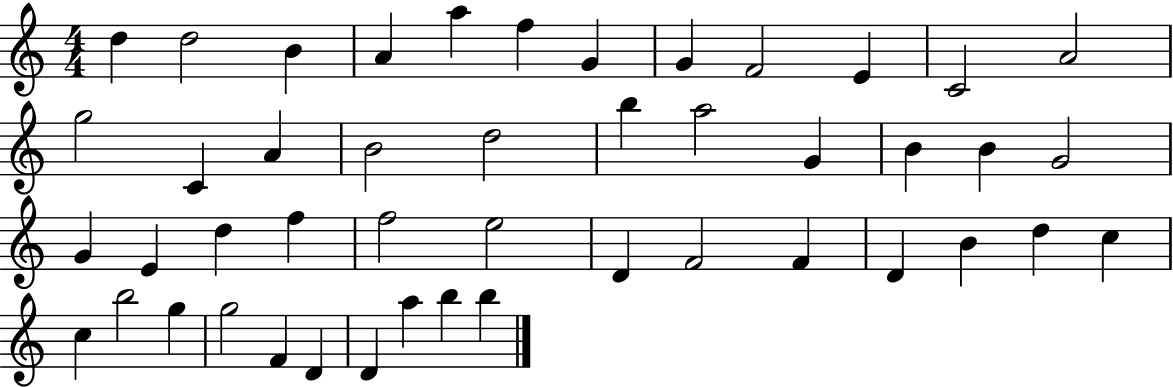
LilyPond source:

{
  \clef treble
  \numericTimeSignature
  \time 4/4
  \key c \major
  d''4 d''2 b'4 | a'4 a''4 f''4 g'4 | g'4 f'2 e'4 | c'2 a'2 | \break g''2 c'4 a'4 | b'2 d''2 | b''4 a''2 g'4 | b'4 b'4 g'2 | \break g'4 e'4 d''4 f''4 | f''2 e''2 | d'4 f'2 f'4 | d'4 b'4 d''4 c''4 | \break c''4 b''2 g''4 | g''2 f'4 d'4 | d'4 a''4 b''4 b''4 | \bar "|."
}